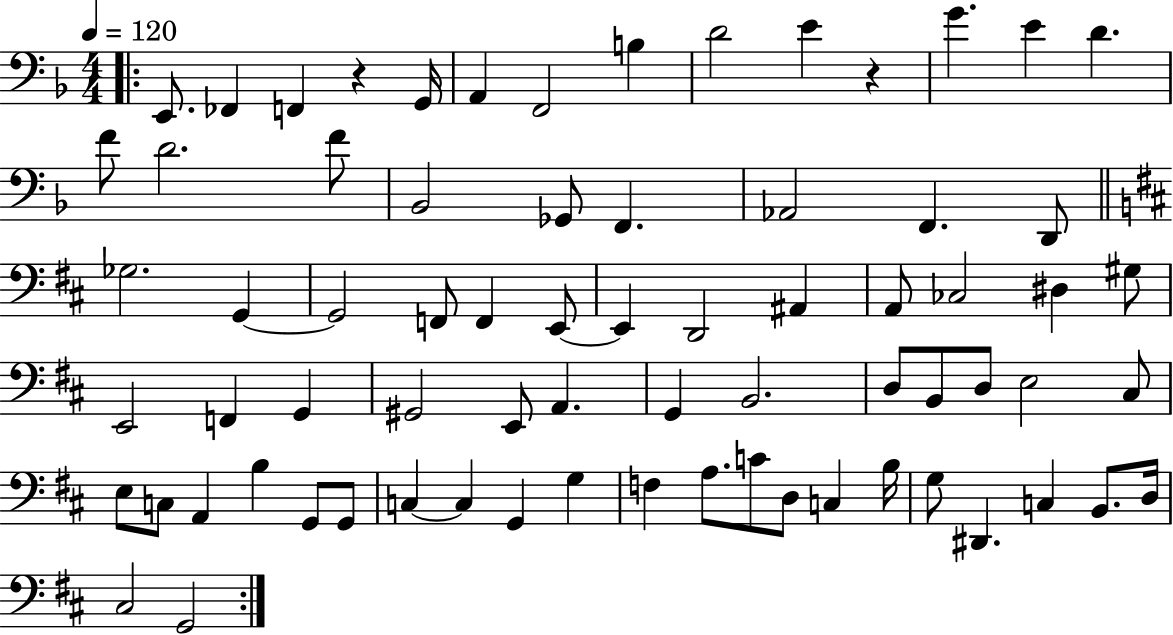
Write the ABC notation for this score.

X:1
T:
M:4/4
L:1/8
Q:1/4=120
K:F clef=bass
|: E,,3/2 _F,,2 =F,,2 z2 G,,/2 | A,,2 F,,4 =B,2 | D4 E2 z2 | G3 E2 D3 |
F D6 F | B,,4 _G,, F,,3 | _A,,4 F,,3 D,, ||
K:D clef=bass
_G,6 =G,,2- | G,,4 =F,, =F,,2 E,,- | E,,2 D,,4 ^A,,2 | A,, _C,4 ^D,2 ^G, |
E,,4 =F,,2 G,,2 | ^G,,4 E,, A,,3 | G,,2 B,,6 | D, B,, D, E,4 C, |
E, =C, A,,2 B,2 G,, G,, | =C,2- =C,2 G,,2 G,2 | =F,2 A,3/2 =C D, =C,2 B,/2 | G, ^D,,3 =C,2 B,,3/2 =D,/2 |
C,4 G,,4 :|